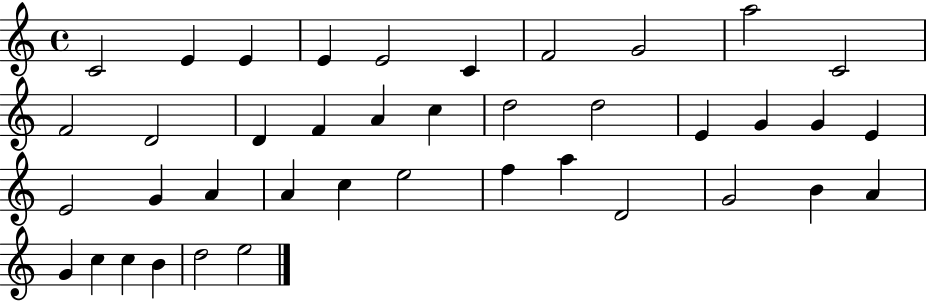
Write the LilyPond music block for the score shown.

{
  \clef treble
  \time 4/4
  \defaultTimeSignature
  \key c \major
  c'2 e'4 e'4 | e'4 e'2 c'4 | f'2 g'2 | a''2 c'2 | \break f'2 d'2 | d'4 f'4 a'4 c''4 | d''2 d''2 | e'4 g'4 g'4 e'4 | \break e'2 g'4 a'4 | a'4 c''4 e''2 | f''4 a''4 d'2 | g'2 b'4 a'4 | \break g'4 c''4 c''4 b'4 | d''2 e''2 | \bar "|."
}